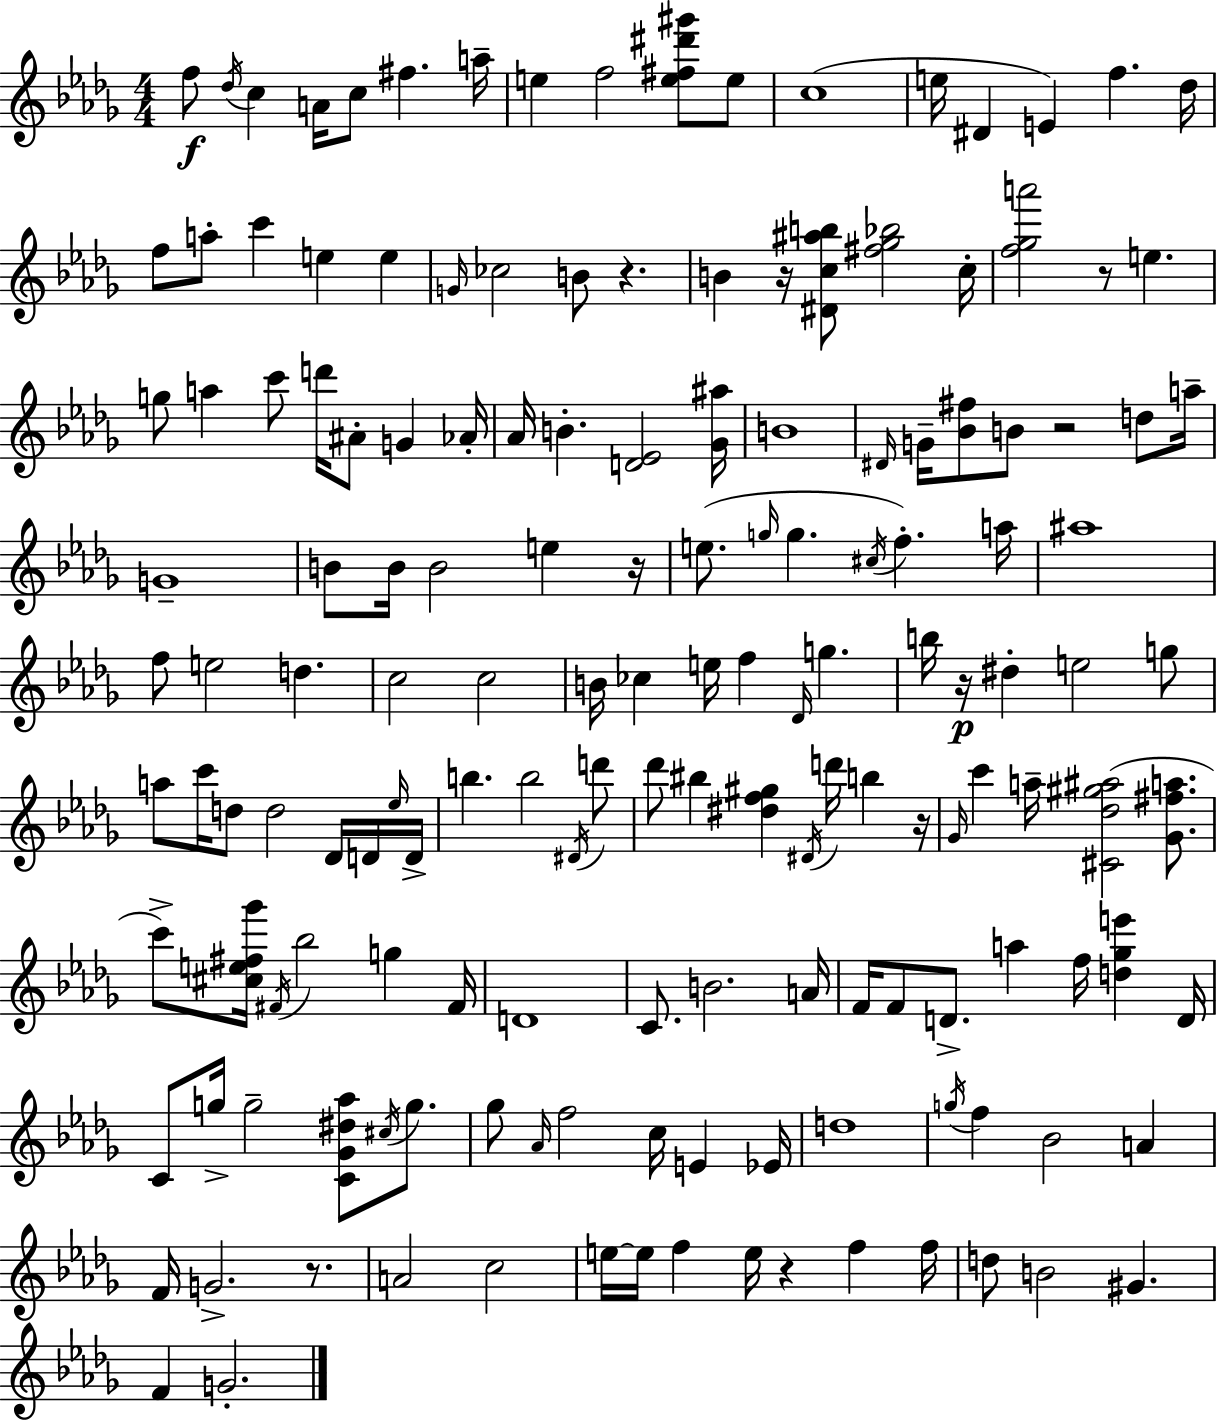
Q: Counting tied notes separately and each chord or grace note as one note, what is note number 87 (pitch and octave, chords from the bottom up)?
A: D#4